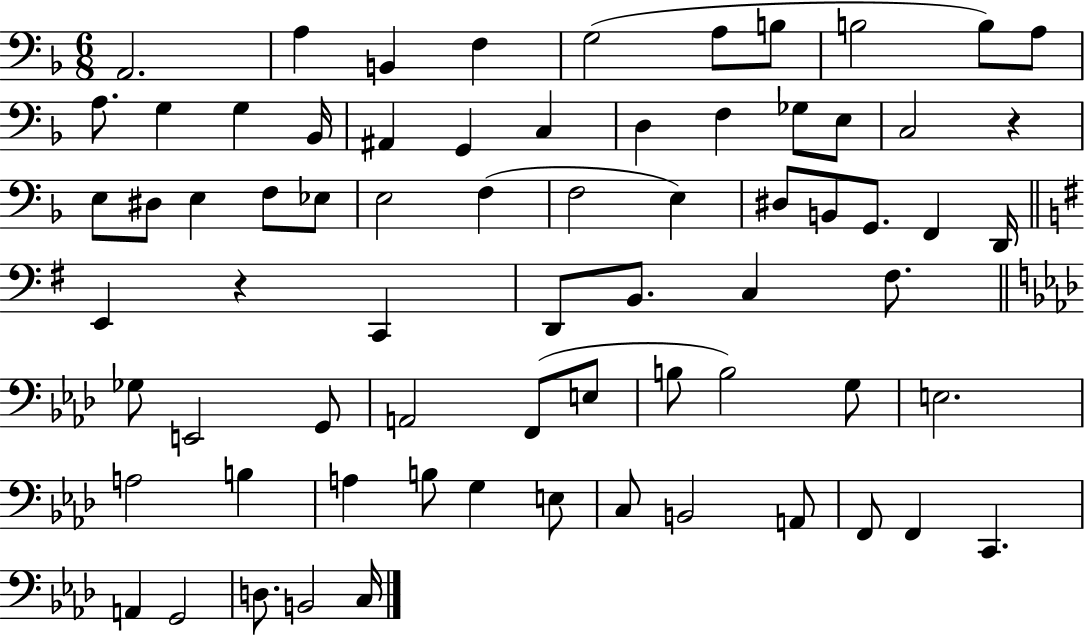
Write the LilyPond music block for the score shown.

{
  \clef bass
  \numericTimeSignature
  \time 6/8
  \key f \major
  a,2. | a4 b,4 f4 | g2( a8 b8 | b2 b8) a8 | \break a8. g4 g4 bes,16 | ais,4 g,4 c4 | d4 f4 ges8 e8 | c2 r4 | \break e8 dis8 e4 f8 ees8 | e2 f4( | f2 e4) | dis8 b,8 g,8. f,4 d,16 | \break \bar "||" \break \key g \major e,4 r4 c,4 | d,8 b,8. c4 fis8. | \bar "||" \break \key aes \major ges8 e,2 g,8 | a,2 f,8( e8 | b8 b2) g8 | e2. | \break a2 b4 | a4 b8 g4 e8 | c8 b,2 a,8 | f,8 f,4 c,4. | \break a,4 g,2 | d8. b,2 c16 | \bar "|."
}